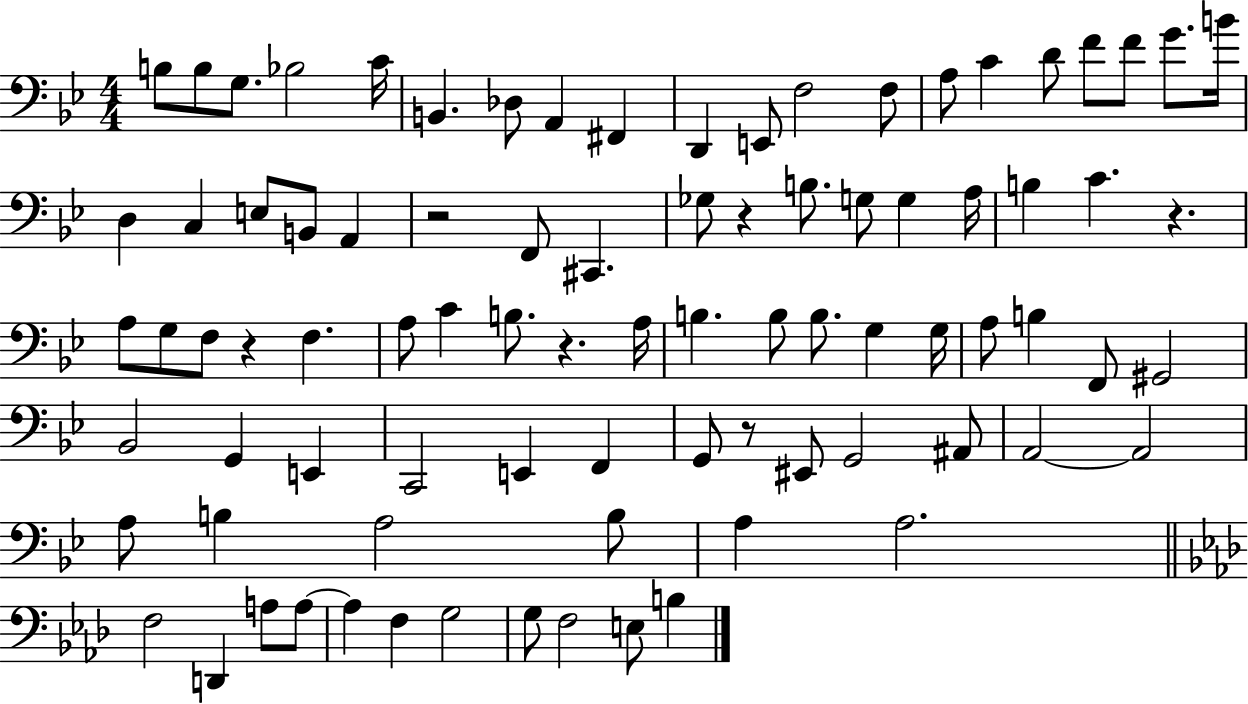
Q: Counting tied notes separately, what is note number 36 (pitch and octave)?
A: G3